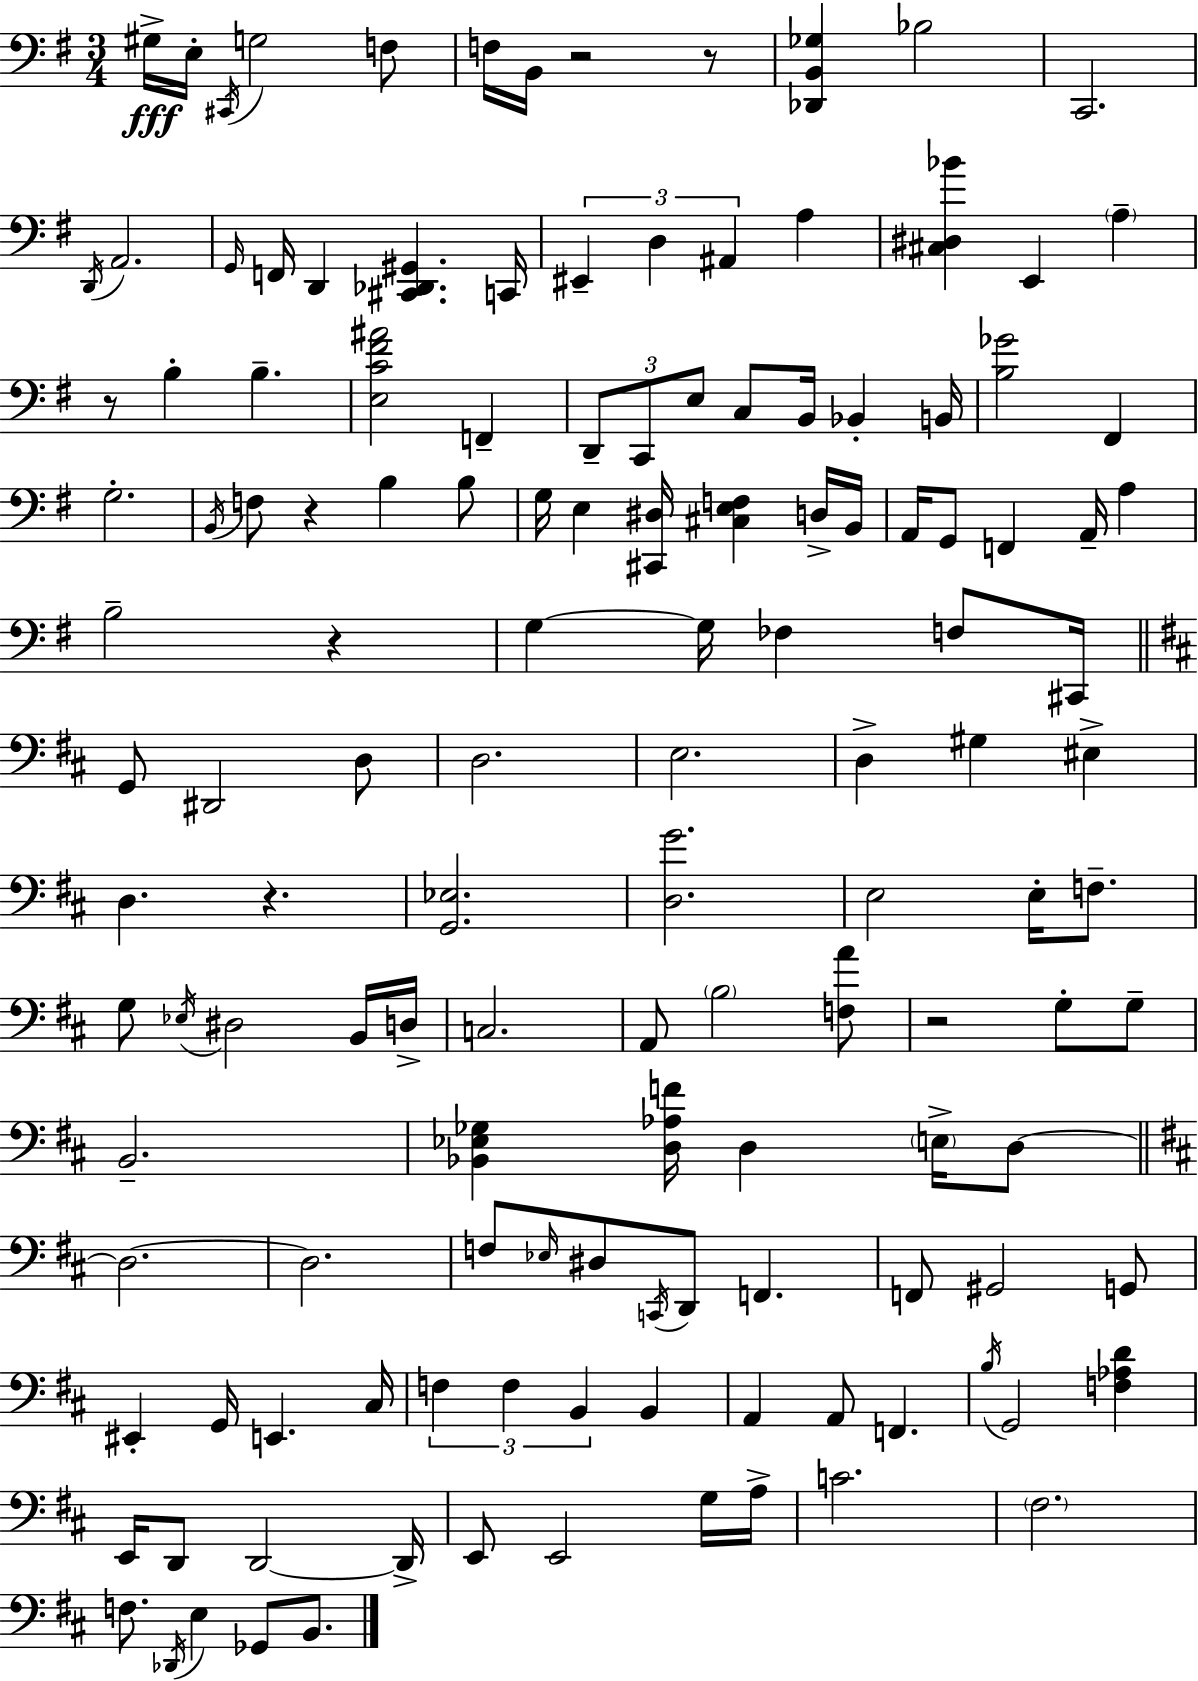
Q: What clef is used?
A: bass